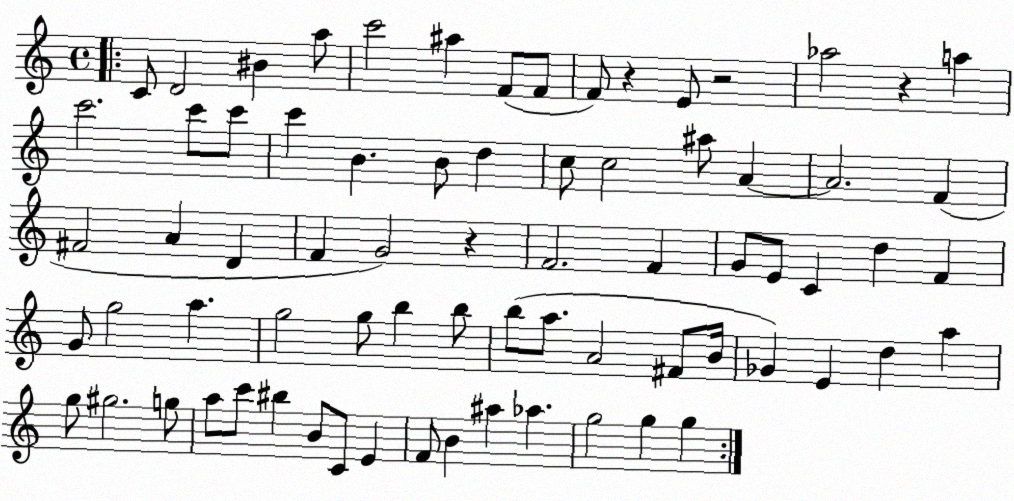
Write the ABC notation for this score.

X:1
T:
M:C
L:1/8
K:C
|: C D4 ^B2 a | c'4 ^a2 (F F | F) z2 E z4 | _a4 z2 =a2 |
c'6 c' c' | c'2 B3 B d2 | c c4 ^a =A2- | A6 (F2 |
^F4 A2 D2 | F2 G4) z2 | F6 F2 | G E C2 d2 F2 |
G g4 a3 | g4 g b2 b | (b a3/2 A4 ^F B/2 | _G2) E2 d2 a2 |
g ^g6 =g | a c' ^b2 =B C E2 | F B2 ^a2 _a3 | g4 g2 g2 :|